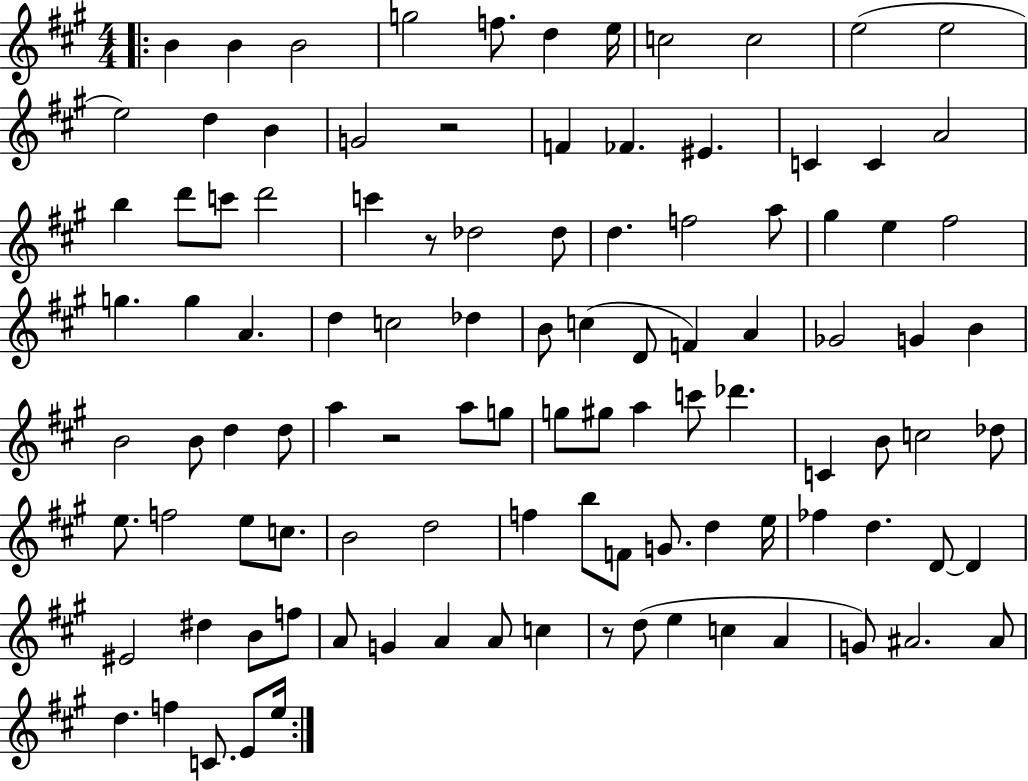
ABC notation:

X:1
T:
M:4/4
L:1/8
K:A
|: B2 B2 B4 | =g4 =f3/2 d2 e/2 | =c4 =c4 | (e4 e4 |
e4) d2 B2 | =G4 z4 | =F2 _F3 ^E3 | =C2 =C2 A4 |
b2 d' =c' d'4 | =c'2 z _d4 _d | d3 =f4 a | g2 e2 f4 |
=g3 =g2 A3 | d2 =c4 _d2 | B (=c2 D =F2) A2 | _G4 =G2 B2 |
B4 B d2 d | a2 z4 a =g | =g ^g a2 =c' _d'3 | =C2 B =c4 _d |
e3/2 =f4 e =c3/2 | B4 d4 | =f2 b =F =G3/2 d2 e/2 | _f2 d3 D- D2 |
^E4 ^d2 B =f | A =G2 A2 A =c2 | z (d e2 =c2 A2 | =G) ^A6 ^A |
d3 =f2 =C3/2 E e/2 :|